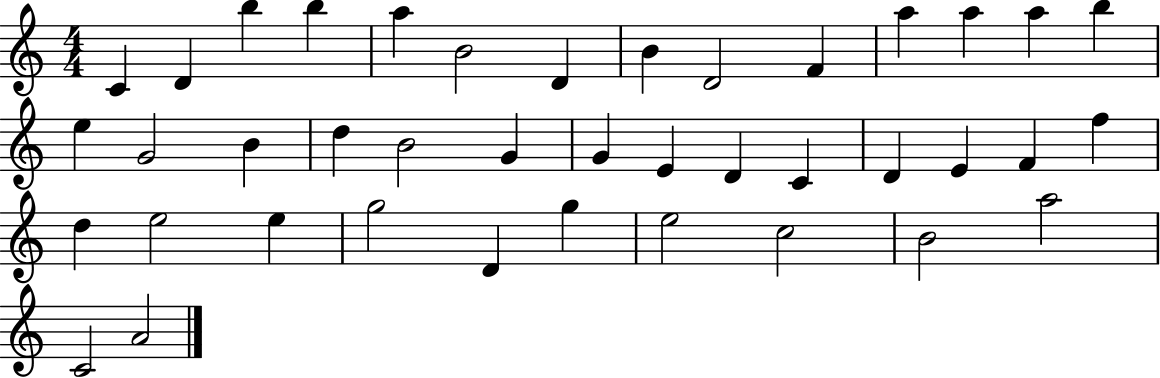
X:1
T:
M:4/4
L:1/8
K:C
C2 D2 b2 b2 | a2 B4 D2 | B2 D4 F2 | a2 a2 a2 b2 |
e2 G4 B2 | d2 B4 G2 | G2 E2 D2 C2 | D2 E2 F2 f2 |
d2 e4 e2 | g4 D2 g2 | e4 c4 | B4 a4 |
C4 A4 |]